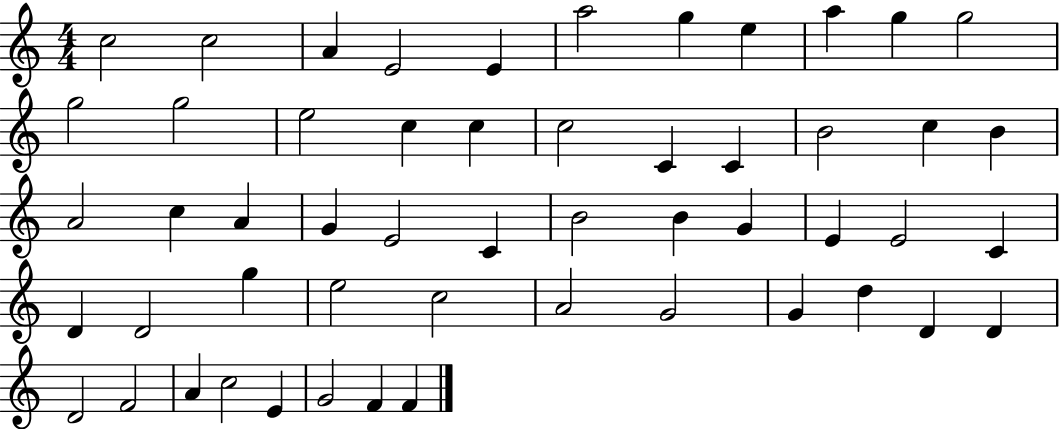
{
  \clef treble
  \numericTimeSignature
  \time 4/4
  \key c \major
  c''2 c''2 | a'4 e'2 e'4 | a''2 g''4 e''4 | a''4 g''4 g''2 | \break g''2 g''2 | e''2 c''4 c''4 | c''2 c'4 c'4 | b'2 c''4 b'4 | \break a'2 c''4 a'4 | g'4 e'2 c'4 | b'2 b'4 g'4 | e'4 e'2 c'4 | \break d'4 d'2 g''4 | e''2 c''2 | a'2 g'2 | g'4 d''4 d'4 d'4 | \break d'2 f'2 | a'4 c''2 e'4 | g'2 f'4 f'4 | \bar "|."
}